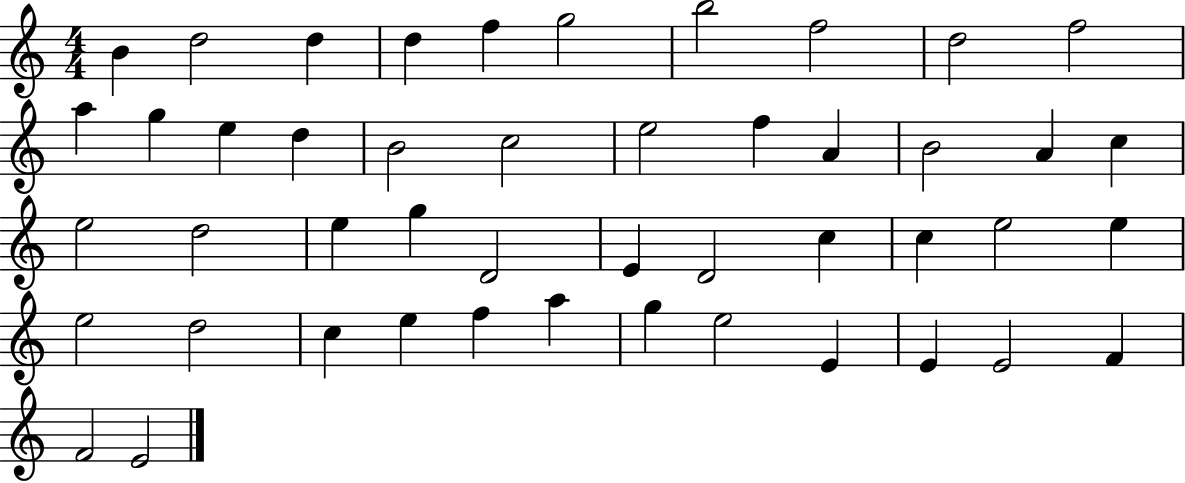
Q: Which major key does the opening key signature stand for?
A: C major